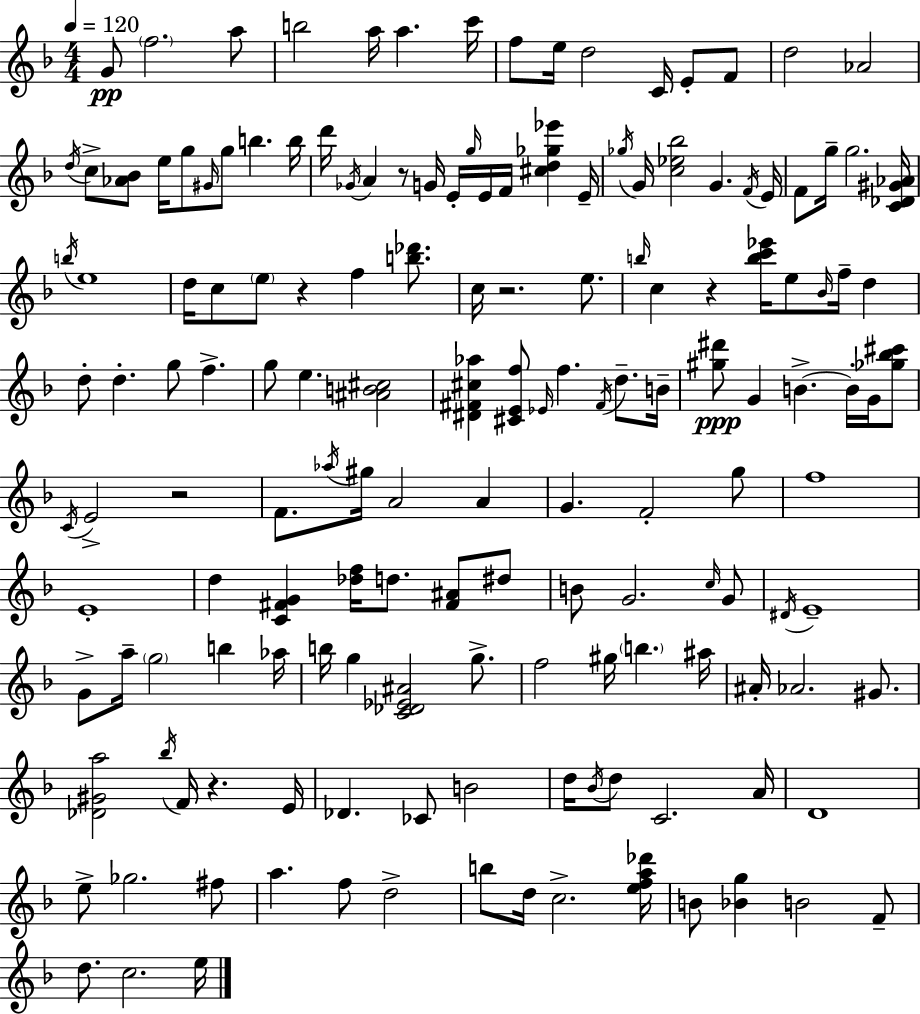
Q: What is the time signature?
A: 4/4